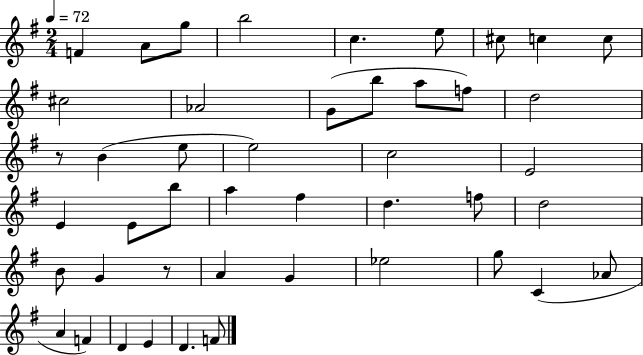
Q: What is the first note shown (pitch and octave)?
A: F4